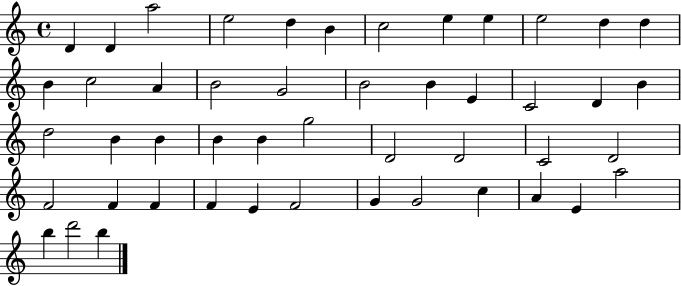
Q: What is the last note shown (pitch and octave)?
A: B5